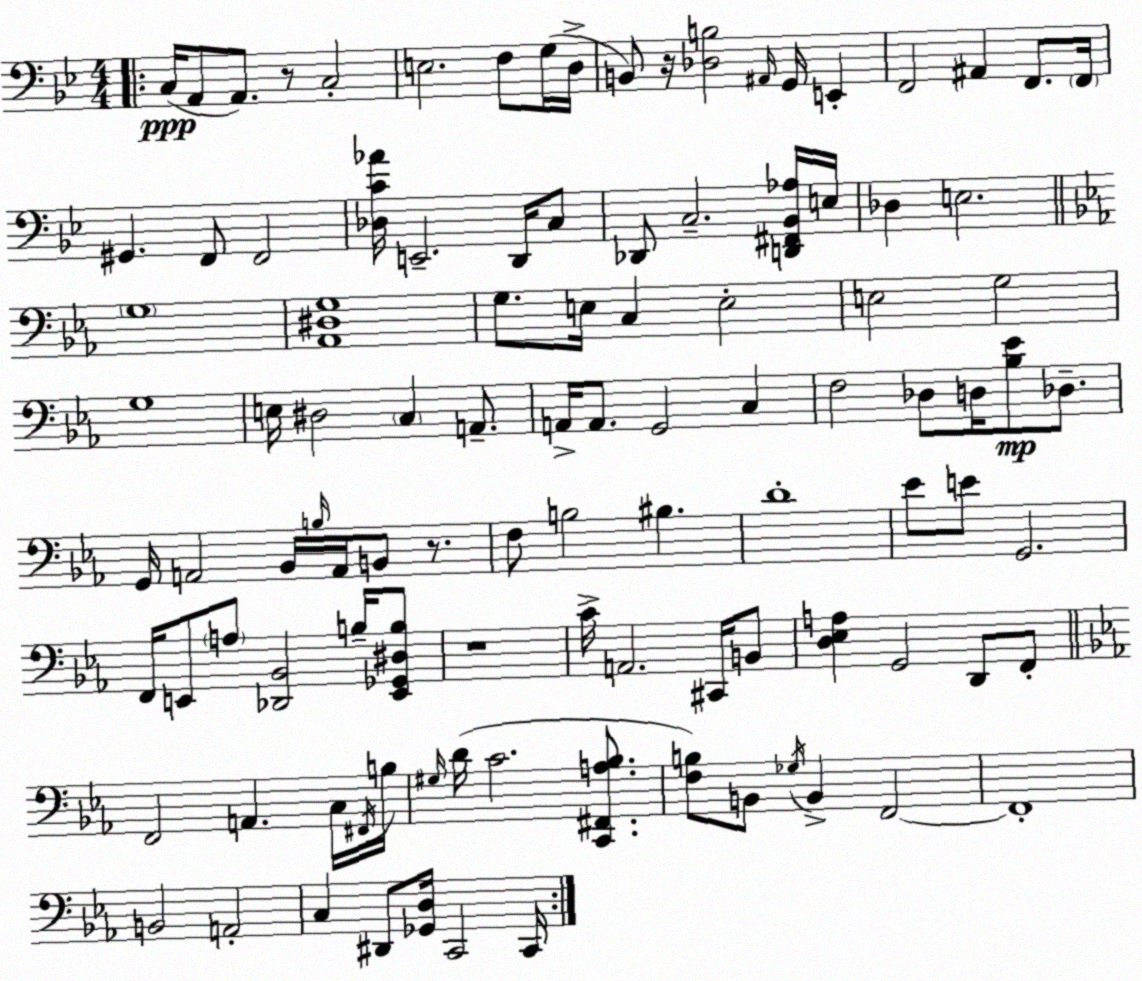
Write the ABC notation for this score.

X:1
T:
M:4/4
L:1/8
K:Bb clef=bass
|: (!ppp!C,/2 A,, A,,3/2) z .C,4 | =E,6 F, (G,/2 !accent!D,/2 | =B,,) z/2 [_D,=B,]4 {^A,,/2} G,,/2 .=E,,2 | F,,4 ^A,,2 F,,3/2 F,,/2 |
^G,,3 F,, F,,4 | [_D,C_A]/2 !tenuto!=E,,6 =D,,/2 C, | _D,, !tenuto!C,6 [=D,,^F,,B,,_A,]/2 =E,/2 | _D,2 =E,6 ||
K:Eb clef=bass
G,8 | [A,,^D,G,]8 | G,3/2 =E,/2 C,2 .=E,4 | =E,4 G,4 |
G,8 | =E,/2 ^D,4 C,2 !tenuto!=A,,3/2 | !accent!=A,,/2 =A,,3/2 G,,4 C,2 | F,4 _D, =D,/2 !mp![B,E] !tenuto!_D,3/2 |
G,,/2 =A,,4 B,,/2 {=B,/2} =A,,/2 =B,, z3/2 | F, =B,4 ^B,3 | .D8 | E =E G,,6 |
F,,/2 =E,, =A, [_D,,B,,]4 !tenuto!=B,/2 [=E,,_G,,^D,=B,] | z8 | !accent!C/2 =A,,6 ^C,,/2 =B,, | [D,E,=A,]2 G,,4 D,, .F,, ||
K:Eb clef=bass
F,,4 =A,,3 C,/2 {/^F,,/2} =B,/2 | {^G,/2} (D/2 C6 [C,,^F,,=A,B,]3/2 | [F,=B,]) =B,, {/_G,/2} !accent!=B,,2 F,,4- | .F,,8 |
=B,,4 .=A,,4 | C,2 ^D,, [_G,,=D,]/2 C,,4 C,,/2 :|